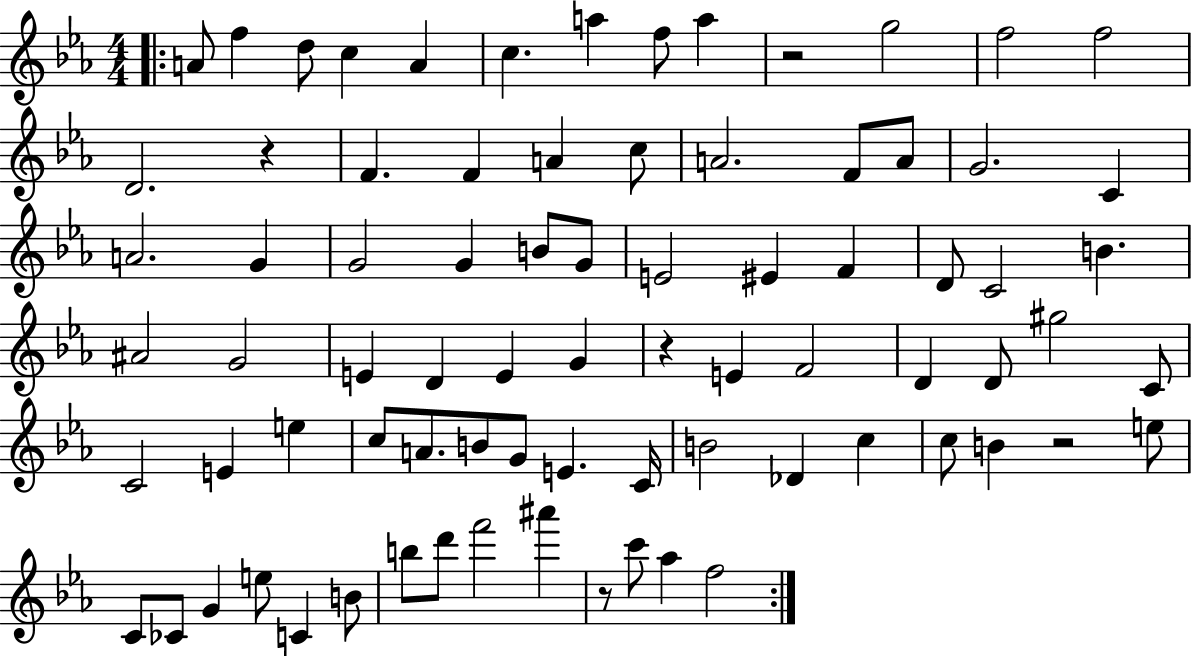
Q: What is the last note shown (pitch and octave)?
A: F5